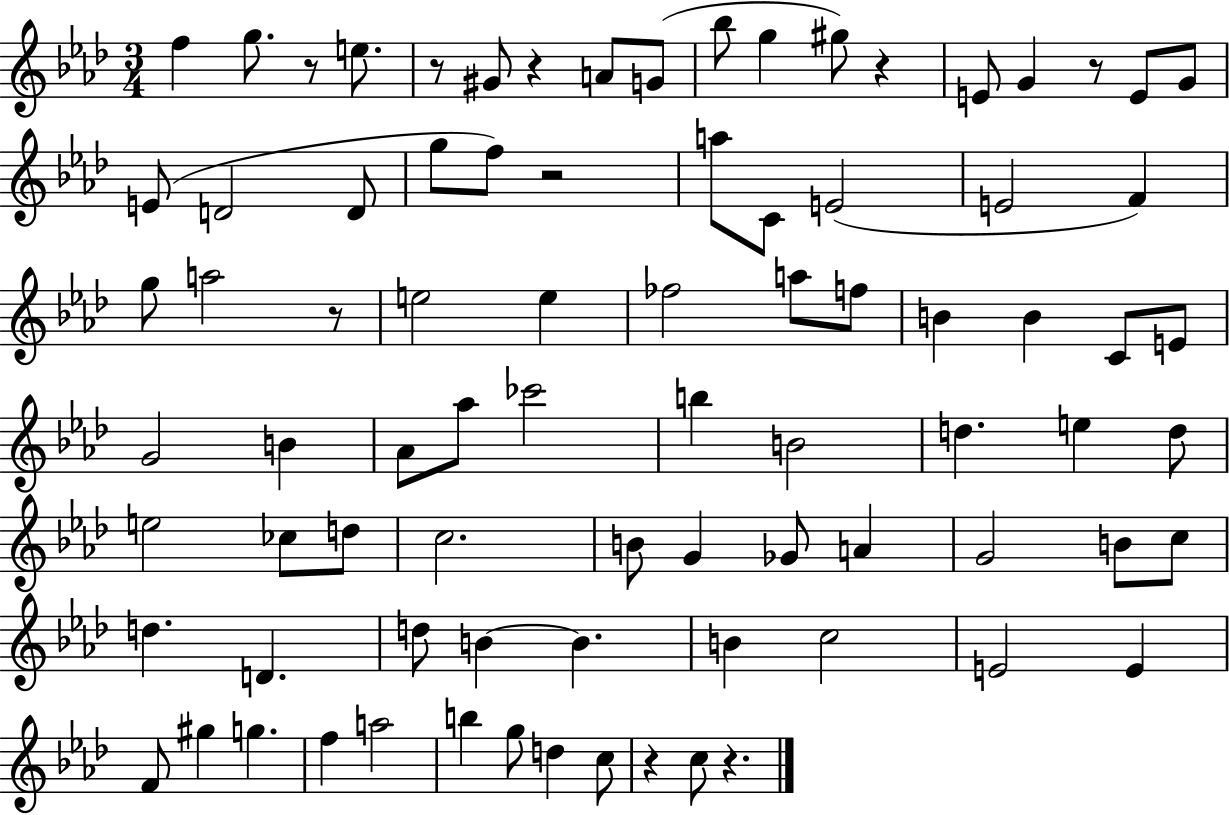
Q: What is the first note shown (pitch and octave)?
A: F5